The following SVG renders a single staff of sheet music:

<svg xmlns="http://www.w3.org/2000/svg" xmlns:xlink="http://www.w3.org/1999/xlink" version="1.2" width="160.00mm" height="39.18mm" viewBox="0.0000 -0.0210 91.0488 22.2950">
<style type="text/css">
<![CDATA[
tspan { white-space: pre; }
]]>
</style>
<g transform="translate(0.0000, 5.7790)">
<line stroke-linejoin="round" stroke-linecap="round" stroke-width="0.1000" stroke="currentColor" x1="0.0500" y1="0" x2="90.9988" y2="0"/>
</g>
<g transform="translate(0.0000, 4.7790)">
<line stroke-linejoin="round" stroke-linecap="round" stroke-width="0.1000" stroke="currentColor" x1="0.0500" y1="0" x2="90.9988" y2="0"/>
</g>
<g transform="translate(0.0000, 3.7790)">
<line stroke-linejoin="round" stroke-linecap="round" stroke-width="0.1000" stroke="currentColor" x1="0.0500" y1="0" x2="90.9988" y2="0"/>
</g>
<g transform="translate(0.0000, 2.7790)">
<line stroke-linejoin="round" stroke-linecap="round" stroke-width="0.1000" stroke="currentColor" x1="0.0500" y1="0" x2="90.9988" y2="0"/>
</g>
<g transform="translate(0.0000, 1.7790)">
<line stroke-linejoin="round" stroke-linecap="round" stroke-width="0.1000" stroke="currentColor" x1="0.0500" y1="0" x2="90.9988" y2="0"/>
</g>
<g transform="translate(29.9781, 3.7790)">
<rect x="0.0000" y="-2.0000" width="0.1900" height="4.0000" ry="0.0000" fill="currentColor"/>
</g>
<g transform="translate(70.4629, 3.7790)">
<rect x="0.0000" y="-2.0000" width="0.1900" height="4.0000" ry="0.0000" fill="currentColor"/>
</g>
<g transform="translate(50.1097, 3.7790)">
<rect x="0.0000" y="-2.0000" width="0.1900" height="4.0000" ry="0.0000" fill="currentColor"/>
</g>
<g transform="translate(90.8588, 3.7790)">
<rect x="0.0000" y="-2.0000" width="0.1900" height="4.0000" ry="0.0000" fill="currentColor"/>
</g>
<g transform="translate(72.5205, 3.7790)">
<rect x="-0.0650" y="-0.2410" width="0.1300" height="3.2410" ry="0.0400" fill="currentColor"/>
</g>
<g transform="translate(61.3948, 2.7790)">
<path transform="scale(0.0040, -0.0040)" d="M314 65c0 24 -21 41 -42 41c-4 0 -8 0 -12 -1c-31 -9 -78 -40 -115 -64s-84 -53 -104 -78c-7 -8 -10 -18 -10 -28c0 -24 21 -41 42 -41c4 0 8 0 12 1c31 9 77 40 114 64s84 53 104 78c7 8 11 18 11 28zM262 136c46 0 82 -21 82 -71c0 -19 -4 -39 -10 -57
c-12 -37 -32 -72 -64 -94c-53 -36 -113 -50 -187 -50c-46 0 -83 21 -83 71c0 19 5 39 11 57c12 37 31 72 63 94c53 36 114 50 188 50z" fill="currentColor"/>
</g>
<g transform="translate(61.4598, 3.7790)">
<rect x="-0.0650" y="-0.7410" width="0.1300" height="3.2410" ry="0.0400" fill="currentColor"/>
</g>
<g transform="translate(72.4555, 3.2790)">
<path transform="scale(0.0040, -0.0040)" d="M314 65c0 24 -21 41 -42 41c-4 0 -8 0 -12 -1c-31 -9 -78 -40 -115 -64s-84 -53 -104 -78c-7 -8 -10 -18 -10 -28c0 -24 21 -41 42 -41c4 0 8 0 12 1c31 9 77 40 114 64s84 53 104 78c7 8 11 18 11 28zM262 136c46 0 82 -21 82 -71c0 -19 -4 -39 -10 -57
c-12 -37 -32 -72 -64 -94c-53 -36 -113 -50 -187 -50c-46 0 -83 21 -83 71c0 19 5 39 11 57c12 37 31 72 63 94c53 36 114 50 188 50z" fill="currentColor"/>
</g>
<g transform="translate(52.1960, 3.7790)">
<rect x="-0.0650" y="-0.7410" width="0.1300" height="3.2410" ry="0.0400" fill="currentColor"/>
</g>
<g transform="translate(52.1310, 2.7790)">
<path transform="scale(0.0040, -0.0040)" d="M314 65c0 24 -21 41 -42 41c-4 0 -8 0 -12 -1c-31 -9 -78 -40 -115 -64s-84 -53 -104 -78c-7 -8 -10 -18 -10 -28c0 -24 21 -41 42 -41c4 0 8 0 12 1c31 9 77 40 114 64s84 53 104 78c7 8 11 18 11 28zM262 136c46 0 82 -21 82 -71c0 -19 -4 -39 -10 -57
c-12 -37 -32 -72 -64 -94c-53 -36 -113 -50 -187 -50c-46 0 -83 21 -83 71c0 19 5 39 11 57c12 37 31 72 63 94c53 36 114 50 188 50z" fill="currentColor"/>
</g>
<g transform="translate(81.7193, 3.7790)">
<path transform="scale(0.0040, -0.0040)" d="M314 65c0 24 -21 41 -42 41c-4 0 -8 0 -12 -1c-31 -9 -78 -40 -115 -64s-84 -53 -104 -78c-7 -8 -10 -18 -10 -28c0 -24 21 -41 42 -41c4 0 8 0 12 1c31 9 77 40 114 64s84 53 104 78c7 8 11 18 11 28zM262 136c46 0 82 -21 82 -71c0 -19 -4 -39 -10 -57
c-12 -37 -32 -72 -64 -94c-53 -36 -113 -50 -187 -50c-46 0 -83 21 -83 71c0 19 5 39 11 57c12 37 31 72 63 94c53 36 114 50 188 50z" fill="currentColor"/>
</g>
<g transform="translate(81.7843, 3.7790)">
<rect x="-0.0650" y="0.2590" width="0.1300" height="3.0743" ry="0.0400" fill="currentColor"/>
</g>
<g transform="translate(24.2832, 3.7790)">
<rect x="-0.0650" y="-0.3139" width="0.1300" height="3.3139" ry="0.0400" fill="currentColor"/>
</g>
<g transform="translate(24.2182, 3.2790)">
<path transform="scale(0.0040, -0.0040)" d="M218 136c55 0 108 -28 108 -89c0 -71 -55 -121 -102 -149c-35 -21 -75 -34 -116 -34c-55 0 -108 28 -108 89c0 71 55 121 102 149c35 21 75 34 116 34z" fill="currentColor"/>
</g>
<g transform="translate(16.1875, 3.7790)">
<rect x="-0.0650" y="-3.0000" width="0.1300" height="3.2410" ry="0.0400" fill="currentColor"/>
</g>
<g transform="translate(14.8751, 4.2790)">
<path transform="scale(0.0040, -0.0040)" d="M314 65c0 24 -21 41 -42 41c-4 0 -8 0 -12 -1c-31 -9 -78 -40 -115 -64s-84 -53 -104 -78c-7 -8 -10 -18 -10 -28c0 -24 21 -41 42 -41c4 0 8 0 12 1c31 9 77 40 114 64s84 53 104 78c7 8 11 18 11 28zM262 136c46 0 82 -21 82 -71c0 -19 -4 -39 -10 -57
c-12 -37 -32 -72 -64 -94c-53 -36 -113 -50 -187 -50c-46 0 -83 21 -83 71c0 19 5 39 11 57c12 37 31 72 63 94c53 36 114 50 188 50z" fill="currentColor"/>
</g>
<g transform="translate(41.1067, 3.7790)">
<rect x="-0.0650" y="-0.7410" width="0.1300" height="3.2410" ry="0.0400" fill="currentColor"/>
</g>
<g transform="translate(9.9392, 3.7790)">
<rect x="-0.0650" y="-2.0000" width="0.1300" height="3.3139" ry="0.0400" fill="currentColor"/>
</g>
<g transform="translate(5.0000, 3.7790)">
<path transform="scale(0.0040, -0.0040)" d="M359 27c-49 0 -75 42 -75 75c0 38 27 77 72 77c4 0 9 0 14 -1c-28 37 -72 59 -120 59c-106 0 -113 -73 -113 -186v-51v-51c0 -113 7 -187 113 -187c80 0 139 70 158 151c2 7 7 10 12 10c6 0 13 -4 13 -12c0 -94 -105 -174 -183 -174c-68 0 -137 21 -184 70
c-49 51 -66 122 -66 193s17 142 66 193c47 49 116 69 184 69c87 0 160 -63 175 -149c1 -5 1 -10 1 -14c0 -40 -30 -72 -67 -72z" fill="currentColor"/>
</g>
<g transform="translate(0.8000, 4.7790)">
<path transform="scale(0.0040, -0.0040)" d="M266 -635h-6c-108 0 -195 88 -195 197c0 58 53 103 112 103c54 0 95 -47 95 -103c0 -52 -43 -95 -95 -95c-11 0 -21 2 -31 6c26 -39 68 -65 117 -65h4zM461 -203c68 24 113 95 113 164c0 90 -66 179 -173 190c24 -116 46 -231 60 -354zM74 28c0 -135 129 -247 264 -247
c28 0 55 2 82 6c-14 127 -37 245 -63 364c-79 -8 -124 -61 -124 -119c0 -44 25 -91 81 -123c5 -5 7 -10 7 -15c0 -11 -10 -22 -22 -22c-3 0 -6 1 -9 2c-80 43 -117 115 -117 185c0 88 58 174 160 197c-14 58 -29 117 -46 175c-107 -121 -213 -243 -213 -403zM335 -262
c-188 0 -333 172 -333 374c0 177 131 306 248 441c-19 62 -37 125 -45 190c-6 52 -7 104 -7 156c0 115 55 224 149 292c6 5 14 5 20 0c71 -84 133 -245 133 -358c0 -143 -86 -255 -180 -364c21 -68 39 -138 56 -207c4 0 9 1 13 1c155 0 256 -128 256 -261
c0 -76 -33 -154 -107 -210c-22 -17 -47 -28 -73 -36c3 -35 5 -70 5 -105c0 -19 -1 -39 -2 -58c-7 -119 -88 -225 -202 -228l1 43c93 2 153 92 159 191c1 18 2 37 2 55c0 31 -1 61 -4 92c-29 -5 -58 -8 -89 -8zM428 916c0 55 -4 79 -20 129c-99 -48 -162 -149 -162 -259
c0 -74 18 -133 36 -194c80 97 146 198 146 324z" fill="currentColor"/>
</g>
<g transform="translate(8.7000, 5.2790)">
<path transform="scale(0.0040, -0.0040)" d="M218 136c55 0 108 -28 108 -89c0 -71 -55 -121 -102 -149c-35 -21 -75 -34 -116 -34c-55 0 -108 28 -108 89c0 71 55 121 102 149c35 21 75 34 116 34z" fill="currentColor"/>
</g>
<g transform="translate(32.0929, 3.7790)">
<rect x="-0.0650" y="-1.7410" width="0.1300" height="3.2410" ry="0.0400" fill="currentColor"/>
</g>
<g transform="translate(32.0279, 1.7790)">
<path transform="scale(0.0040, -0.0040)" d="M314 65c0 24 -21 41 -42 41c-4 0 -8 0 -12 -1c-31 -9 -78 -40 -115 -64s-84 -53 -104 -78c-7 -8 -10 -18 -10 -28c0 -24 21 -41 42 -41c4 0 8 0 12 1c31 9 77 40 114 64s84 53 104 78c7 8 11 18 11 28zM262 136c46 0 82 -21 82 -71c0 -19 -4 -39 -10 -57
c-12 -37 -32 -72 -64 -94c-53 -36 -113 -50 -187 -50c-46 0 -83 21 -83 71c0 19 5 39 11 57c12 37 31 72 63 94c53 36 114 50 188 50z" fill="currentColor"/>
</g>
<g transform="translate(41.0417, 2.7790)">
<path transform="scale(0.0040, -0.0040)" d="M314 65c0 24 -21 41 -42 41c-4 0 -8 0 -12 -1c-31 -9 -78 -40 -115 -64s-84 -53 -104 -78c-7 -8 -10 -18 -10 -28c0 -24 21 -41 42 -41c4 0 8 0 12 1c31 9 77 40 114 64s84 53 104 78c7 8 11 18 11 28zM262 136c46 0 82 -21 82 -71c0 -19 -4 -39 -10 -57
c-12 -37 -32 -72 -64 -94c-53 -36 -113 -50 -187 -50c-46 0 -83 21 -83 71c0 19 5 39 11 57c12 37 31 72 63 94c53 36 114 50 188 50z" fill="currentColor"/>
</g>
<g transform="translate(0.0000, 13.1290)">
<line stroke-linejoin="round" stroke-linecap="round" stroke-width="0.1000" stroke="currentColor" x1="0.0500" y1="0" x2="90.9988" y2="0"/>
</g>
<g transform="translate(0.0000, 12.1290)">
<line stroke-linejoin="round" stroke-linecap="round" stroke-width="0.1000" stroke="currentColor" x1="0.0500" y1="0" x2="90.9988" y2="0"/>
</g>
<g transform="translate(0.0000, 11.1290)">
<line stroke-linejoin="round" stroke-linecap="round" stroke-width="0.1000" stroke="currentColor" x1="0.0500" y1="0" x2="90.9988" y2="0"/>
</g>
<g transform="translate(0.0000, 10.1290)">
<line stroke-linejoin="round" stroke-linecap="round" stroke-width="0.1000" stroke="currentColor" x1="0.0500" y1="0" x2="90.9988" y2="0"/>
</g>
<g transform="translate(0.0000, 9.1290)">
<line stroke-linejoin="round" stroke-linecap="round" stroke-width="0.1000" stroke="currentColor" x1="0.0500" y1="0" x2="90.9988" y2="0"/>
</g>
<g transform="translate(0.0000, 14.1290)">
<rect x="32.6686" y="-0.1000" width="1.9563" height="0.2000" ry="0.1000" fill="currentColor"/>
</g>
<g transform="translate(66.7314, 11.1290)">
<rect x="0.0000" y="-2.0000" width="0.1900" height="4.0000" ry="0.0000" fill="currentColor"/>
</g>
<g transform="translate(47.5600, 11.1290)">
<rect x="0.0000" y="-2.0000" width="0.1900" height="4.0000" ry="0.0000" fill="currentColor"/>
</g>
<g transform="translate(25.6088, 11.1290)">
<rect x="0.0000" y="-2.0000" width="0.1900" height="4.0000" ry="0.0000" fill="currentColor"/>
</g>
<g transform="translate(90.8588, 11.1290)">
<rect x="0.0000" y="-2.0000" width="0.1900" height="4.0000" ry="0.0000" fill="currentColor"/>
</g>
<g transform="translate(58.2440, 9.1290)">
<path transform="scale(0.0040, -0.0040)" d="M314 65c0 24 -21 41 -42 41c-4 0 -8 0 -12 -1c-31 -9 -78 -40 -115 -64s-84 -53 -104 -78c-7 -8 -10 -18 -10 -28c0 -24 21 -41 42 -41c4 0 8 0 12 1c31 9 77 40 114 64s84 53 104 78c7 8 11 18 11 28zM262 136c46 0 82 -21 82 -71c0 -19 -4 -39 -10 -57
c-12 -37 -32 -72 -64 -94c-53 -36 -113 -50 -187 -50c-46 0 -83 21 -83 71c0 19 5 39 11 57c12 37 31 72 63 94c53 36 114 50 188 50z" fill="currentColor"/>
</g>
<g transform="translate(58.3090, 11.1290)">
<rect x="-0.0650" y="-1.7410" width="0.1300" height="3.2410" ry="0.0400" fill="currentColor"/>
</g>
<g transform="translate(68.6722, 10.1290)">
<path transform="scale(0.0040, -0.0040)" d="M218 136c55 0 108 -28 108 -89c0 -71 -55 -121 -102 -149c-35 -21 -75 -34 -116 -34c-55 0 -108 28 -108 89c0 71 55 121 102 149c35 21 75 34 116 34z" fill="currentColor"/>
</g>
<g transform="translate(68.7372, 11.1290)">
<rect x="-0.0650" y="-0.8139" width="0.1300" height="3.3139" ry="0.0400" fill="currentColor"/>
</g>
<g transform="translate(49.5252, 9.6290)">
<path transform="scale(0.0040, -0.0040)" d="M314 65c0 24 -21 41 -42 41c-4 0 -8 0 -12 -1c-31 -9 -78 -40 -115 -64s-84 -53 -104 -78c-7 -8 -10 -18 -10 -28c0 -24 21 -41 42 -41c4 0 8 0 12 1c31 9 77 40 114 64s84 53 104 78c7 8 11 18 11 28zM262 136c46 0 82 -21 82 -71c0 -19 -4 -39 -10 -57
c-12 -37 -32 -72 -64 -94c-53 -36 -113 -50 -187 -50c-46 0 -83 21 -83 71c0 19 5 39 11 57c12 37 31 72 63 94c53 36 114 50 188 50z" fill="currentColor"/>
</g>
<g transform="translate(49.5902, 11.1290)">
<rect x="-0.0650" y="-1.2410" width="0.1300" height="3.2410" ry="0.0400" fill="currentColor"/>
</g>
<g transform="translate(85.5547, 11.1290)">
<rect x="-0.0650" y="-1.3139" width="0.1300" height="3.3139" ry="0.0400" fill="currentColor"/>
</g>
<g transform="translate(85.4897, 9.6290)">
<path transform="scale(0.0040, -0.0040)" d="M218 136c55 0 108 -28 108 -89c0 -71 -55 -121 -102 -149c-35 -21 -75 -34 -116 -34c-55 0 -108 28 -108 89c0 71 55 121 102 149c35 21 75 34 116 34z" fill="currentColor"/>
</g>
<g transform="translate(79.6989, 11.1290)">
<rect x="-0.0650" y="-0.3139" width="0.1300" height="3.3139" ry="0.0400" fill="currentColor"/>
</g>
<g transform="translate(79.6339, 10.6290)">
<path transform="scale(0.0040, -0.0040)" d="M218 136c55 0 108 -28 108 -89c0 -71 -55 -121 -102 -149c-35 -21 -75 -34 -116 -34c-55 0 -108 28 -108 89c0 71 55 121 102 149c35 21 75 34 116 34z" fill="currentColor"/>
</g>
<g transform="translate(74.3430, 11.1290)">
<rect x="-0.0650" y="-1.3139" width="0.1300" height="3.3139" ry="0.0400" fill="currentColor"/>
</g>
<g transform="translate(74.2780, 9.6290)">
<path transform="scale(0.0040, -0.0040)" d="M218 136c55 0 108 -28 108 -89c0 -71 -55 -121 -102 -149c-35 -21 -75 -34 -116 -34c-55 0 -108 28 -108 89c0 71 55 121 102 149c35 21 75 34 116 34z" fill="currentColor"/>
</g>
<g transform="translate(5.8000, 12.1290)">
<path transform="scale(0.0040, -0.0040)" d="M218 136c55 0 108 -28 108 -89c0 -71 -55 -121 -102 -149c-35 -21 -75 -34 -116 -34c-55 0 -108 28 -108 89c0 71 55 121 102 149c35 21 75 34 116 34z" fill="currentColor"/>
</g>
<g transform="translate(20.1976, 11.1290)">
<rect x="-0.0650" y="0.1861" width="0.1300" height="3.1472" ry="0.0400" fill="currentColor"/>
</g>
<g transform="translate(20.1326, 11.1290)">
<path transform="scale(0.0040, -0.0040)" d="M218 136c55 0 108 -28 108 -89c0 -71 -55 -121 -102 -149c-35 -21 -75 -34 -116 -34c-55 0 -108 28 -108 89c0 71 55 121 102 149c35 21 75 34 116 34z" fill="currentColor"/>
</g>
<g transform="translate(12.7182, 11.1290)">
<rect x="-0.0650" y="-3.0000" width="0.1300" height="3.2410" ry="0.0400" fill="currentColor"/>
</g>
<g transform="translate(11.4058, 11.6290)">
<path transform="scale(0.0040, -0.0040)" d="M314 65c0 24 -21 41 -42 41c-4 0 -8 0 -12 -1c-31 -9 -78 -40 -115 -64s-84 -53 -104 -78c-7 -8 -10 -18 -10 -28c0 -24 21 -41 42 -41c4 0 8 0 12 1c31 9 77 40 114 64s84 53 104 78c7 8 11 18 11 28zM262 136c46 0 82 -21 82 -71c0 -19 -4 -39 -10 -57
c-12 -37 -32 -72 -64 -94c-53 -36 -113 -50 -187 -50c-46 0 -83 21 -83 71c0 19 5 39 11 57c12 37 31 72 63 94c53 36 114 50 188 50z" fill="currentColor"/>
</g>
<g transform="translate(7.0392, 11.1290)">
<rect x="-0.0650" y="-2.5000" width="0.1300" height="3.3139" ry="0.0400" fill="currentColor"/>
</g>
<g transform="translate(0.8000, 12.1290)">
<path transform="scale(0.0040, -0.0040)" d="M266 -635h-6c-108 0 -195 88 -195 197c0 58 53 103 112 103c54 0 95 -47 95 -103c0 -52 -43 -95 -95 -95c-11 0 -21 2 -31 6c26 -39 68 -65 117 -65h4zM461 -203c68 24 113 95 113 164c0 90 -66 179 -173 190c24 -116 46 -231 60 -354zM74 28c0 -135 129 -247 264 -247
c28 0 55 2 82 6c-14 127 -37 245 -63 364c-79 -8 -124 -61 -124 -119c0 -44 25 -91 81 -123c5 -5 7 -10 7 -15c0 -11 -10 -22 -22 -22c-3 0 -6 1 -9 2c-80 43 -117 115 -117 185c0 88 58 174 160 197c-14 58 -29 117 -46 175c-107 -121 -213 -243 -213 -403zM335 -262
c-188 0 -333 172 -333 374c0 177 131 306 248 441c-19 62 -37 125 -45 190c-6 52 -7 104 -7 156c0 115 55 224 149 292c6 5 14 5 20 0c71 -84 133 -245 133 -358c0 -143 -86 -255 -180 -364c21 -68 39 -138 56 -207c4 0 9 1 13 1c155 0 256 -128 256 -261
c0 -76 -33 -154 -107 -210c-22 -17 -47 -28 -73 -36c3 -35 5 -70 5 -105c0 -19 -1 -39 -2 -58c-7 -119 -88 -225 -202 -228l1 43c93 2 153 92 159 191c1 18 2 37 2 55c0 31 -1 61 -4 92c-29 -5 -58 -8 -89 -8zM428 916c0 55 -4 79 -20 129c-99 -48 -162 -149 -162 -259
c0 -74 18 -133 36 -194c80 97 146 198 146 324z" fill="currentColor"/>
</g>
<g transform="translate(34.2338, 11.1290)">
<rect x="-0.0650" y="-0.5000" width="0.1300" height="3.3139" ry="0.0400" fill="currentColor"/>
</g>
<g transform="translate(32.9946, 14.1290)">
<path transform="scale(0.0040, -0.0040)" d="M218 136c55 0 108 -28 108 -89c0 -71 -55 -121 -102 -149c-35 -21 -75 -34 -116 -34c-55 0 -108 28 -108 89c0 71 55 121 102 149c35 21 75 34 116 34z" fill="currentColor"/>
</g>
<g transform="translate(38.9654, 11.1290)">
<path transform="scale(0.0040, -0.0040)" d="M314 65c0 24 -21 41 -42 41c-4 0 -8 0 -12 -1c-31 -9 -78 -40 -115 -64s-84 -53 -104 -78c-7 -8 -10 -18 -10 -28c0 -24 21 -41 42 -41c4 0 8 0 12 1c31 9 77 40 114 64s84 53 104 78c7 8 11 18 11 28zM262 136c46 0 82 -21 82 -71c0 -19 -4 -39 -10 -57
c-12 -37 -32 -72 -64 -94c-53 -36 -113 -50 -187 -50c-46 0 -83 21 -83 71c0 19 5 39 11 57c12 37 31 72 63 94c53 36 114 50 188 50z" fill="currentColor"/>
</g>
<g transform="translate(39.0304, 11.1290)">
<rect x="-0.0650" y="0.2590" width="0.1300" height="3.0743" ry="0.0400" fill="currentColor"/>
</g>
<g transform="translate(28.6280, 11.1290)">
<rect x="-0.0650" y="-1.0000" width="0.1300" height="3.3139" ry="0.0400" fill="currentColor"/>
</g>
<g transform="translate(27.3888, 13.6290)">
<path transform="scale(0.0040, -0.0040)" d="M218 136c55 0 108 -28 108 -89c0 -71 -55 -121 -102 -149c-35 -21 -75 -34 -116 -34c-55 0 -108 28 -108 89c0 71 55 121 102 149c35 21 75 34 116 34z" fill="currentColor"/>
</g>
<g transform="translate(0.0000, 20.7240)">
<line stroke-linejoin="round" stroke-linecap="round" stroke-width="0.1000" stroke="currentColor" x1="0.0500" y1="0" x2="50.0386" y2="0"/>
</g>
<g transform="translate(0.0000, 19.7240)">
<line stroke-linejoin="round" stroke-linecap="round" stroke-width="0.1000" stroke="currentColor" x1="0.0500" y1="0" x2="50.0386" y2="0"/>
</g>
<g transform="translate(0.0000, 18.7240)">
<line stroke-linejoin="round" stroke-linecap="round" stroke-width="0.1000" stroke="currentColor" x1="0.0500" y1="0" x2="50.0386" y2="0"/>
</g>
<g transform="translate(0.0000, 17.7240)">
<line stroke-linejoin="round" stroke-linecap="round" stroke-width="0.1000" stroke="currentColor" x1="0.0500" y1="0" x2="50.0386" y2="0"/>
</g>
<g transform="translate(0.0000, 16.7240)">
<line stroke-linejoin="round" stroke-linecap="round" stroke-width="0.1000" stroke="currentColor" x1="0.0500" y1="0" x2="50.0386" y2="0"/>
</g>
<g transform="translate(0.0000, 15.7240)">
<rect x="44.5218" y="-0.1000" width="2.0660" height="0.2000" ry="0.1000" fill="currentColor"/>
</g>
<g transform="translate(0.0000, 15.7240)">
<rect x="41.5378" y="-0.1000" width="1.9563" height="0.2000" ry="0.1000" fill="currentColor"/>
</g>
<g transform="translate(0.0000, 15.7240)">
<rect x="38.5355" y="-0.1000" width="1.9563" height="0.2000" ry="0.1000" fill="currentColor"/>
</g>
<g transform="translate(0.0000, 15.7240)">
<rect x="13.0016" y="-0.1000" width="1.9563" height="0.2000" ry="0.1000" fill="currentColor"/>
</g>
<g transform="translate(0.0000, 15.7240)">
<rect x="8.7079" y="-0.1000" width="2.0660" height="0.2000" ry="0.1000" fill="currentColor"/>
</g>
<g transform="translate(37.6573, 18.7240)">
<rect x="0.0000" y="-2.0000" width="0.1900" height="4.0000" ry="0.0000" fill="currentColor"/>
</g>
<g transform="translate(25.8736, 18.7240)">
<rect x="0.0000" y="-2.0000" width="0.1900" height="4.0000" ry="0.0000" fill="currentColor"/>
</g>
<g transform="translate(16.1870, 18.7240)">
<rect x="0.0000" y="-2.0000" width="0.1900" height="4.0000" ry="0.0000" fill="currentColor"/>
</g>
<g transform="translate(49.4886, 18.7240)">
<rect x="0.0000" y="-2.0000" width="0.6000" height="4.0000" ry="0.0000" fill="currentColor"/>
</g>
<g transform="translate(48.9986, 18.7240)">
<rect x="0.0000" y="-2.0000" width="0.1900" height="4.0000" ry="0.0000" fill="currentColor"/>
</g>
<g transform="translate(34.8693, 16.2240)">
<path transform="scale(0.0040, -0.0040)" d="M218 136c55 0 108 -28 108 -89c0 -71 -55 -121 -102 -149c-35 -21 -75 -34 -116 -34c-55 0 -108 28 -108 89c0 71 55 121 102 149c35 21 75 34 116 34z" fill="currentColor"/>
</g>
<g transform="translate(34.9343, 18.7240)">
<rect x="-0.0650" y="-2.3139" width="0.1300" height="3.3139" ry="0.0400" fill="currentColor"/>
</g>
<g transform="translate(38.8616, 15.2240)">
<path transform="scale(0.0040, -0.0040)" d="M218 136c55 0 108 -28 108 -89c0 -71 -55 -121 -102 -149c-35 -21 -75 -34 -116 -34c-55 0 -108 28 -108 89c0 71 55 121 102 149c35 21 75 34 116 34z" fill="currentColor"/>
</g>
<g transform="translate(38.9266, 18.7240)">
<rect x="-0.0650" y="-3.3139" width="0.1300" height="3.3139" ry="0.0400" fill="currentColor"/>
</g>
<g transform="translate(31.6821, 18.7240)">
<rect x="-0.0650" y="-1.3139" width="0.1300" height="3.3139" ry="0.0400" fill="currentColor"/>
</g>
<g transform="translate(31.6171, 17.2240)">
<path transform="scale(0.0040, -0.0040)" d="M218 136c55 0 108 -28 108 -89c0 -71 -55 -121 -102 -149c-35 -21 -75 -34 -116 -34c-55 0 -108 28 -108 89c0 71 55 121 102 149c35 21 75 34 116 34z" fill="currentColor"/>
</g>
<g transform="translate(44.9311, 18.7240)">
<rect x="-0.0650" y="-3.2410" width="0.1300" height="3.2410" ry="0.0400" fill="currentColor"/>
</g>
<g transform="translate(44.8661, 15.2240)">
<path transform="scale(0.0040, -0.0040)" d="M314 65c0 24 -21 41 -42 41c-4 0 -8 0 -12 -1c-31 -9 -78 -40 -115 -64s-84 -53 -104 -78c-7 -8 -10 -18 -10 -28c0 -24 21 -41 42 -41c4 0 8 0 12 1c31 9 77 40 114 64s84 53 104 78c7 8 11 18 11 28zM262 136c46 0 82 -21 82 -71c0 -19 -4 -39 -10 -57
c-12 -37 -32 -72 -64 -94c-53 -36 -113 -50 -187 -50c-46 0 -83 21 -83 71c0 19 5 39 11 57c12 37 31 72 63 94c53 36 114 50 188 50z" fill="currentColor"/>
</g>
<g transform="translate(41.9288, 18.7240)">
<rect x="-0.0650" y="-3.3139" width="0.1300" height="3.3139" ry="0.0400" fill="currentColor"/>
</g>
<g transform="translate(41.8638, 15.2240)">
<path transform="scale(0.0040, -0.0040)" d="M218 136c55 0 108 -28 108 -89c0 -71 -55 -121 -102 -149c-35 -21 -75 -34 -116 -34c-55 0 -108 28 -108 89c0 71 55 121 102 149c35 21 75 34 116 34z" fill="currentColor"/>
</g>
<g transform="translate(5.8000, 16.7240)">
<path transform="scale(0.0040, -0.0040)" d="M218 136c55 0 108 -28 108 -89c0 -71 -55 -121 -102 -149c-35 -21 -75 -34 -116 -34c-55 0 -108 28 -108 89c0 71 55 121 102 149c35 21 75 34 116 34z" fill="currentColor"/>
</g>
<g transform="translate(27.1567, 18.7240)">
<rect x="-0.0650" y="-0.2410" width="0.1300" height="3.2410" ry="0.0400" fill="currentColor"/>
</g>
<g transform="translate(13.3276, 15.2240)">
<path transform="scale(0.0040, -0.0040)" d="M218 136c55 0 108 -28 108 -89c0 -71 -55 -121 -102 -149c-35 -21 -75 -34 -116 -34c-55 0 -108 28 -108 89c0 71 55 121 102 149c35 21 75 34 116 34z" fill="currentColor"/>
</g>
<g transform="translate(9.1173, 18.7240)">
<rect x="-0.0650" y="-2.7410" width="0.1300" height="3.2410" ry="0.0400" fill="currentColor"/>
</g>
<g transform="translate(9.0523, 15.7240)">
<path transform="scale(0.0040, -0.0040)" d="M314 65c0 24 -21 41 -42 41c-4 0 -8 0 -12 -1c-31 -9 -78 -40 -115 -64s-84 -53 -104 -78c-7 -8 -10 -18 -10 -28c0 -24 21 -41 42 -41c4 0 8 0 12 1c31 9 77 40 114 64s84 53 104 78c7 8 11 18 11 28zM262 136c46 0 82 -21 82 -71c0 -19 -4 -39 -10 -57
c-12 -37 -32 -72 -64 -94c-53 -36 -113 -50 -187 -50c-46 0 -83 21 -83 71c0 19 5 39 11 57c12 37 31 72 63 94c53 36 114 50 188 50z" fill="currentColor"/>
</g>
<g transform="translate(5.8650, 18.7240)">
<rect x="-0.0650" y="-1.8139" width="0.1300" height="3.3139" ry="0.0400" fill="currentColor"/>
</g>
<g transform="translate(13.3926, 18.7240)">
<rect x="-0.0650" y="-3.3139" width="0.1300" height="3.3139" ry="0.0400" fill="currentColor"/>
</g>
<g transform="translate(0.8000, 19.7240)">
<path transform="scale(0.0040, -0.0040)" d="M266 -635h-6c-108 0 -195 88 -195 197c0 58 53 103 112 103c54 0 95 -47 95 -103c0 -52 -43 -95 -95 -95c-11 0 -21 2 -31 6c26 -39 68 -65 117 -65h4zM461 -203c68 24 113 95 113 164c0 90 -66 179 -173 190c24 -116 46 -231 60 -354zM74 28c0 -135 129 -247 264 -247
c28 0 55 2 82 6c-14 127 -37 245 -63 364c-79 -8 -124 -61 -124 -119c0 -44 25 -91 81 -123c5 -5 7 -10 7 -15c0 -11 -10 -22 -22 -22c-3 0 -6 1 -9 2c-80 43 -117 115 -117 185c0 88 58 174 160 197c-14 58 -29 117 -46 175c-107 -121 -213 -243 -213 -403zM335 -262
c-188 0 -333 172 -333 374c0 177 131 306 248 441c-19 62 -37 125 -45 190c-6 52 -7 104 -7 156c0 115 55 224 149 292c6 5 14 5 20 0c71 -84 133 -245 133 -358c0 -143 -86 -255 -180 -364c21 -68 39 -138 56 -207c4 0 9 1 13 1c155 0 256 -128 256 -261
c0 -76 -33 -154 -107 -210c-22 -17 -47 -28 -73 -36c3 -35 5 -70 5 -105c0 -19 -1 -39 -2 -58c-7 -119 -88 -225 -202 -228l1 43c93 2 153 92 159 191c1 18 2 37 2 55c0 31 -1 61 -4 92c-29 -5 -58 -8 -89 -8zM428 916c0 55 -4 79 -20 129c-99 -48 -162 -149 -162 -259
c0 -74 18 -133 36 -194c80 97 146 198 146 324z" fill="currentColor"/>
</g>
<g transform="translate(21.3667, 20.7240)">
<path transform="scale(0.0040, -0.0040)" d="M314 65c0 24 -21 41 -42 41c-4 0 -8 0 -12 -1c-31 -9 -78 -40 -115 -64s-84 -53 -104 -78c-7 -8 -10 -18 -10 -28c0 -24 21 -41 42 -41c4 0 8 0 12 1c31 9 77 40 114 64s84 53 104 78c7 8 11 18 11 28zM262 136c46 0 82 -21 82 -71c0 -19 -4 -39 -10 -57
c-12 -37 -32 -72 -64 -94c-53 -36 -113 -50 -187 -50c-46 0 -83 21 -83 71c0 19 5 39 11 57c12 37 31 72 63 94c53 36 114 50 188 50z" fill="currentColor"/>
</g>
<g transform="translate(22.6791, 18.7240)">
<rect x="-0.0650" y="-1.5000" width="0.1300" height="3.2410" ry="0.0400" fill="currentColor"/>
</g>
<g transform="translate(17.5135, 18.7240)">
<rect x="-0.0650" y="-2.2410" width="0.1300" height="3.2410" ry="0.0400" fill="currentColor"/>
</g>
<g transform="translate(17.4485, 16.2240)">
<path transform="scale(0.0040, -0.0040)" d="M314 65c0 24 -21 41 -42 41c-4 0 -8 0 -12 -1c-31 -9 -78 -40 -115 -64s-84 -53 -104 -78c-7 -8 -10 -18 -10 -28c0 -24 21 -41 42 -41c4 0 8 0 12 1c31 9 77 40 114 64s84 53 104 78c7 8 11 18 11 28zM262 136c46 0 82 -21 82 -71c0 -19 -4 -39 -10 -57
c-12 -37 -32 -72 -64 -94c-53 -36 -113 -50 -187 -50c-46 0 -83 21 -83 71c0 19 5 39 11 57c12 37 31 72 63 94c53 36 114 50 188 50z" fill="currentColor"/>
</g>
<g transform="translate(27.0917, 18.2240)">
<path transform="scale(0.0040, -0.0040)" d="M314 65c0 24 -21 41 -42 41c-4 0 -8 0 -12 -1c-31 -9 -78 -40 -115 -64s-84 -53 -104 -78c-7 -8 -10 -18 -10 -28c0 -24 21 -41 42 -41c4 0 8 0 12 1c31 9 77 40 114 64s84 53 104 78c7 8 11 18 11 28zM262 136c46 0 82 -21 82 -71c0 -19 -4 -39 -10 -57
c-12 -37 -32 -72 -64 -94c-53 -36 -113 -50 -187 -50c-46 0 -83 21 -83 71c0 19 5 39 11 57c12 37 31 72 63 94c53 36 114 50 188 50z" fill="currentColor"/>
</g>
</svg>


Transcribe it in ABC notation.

X:1
T:
M:C
L:1/8
K:C
F2 A4 c2 | f4 d4 | d4 d4 | c4 B4 |
G2 A4 B2 | D2 C2 B4 | e4 f4 | d2 e2 c2 e2 |
f2 a4 b2 | g4 E4 | c4 e2 g2 | b2 b2 b4 |]